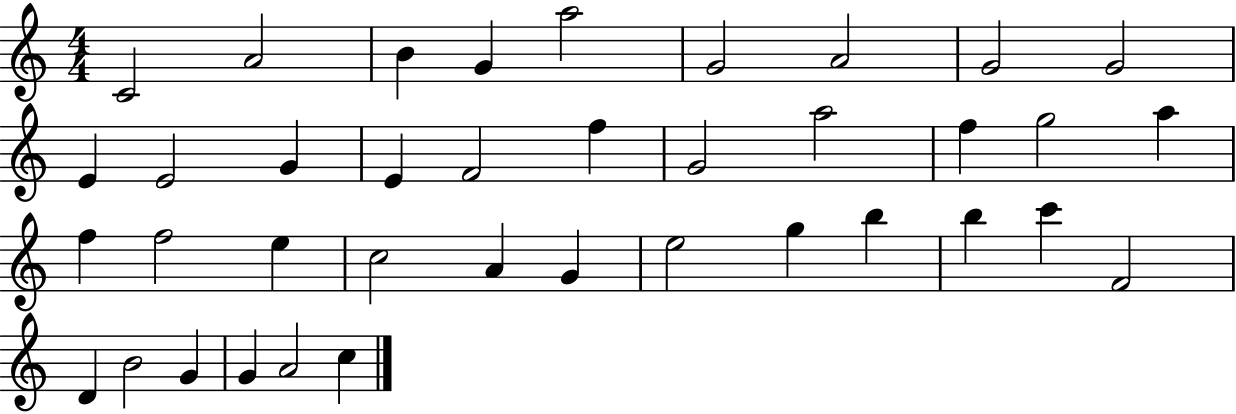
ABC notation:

X:1
T:
M:4/4
L:1/8
K:C
C4 A4 | B2 G2 a4 | G4 A4 | G4 G4 |
E2 E4 G2 | E2 F4 f2 | G4 a4 | f2 g4 a2 |
f2 f4 e2 | c4 A2 G2 | e4 g2 b2 | b2 c'2 F4 |
D2 B4 G2 | G2 A4 c2 |]